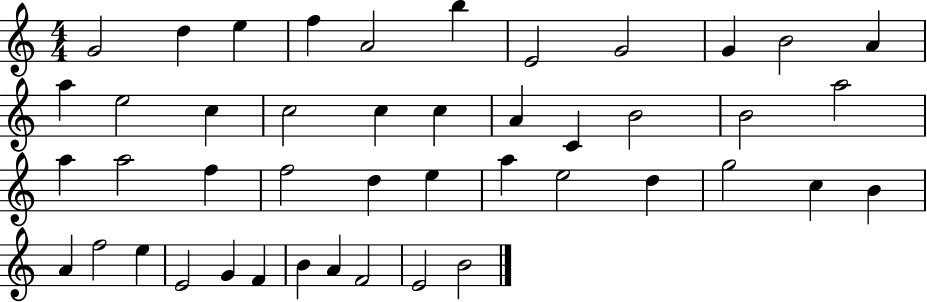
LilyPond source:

{
  \clef treble
  \numericTimeSignature
  \time 4/4
  \key c \major
  g'2 d''4 e''4 | f''4 a'2 b''4 | e'2 g'2 | g'4 b'2 a'4 | \break a''4 e''2 c''4 | c''2 c''4 c''4 | a'4 c'4 b'2 | b'2 a''2 | \break a''4 a''2 f''4 | f''2 d''4 e''4 | a''4 e''2 d''4 | g''2 c''4 b'4 | \break a'4 f''2 e''4 | e'2 g'4 f'4 | b'4 a'4 f'2 | e'2 b'2 | \break \bar "|."
}